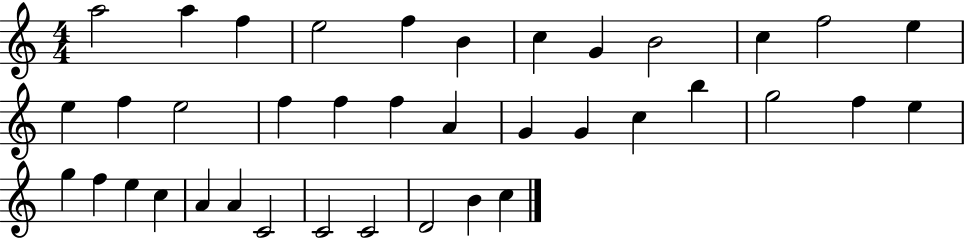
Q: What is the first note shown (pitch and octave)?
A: A5